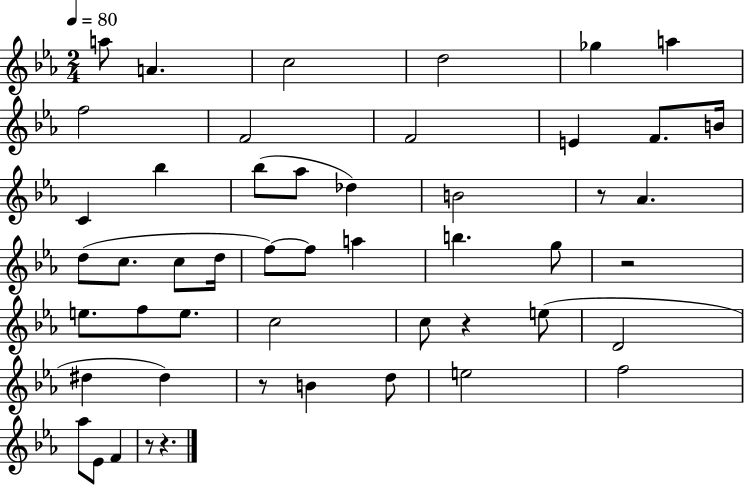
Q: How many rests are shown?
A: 6